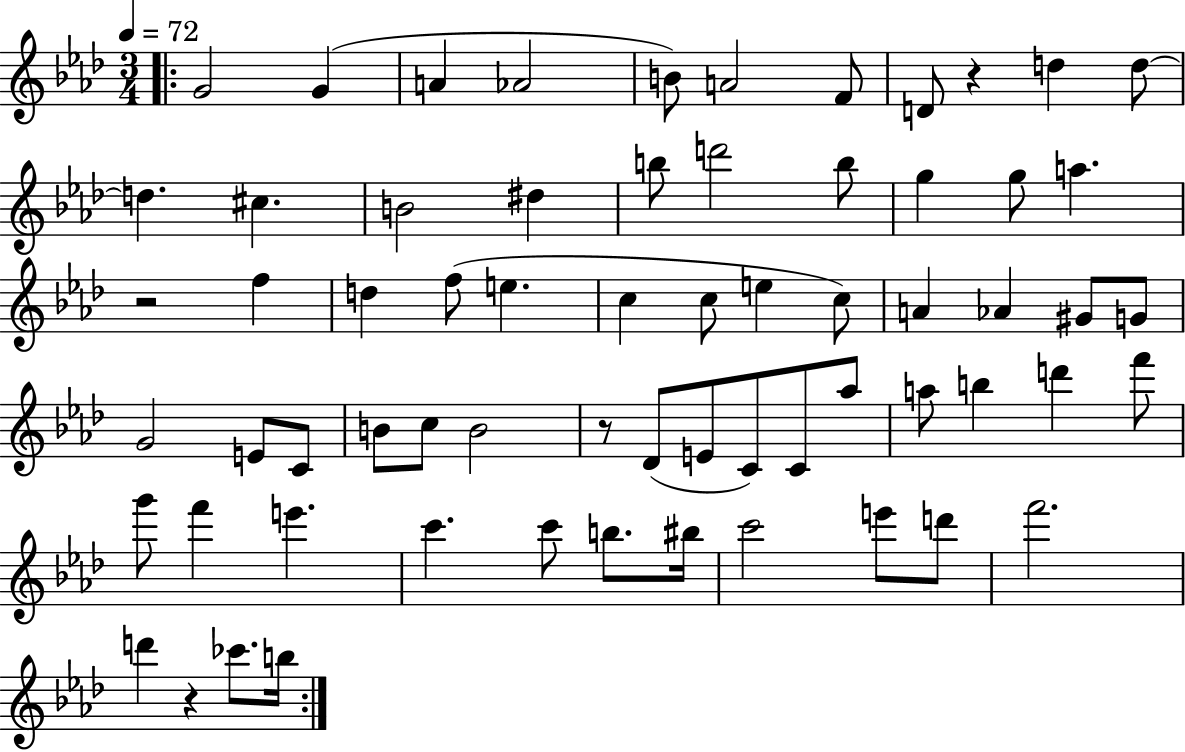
G4/h G4/q A4/q Ab4/h B4/e A4/h F4/e D4/e R/q D5/q D5/e D5/q. C#5/q. B4/h D#5/q B5/e D6/h B5/e G5/q G5/e A5/q. R/h F5/q D5/q F5/e E5/q. C5/q C5/e E5/q C5/e A4/q Ab4/q G#4/e G4/e G4/h E4/e C4/e B4/e C5/e B4/h R/e Db4/e E4/e C4/e C4/e Ab5/e A5/e B5/q D6/q F6/e G6/e F6/q E6/q. C6/q. C6/e B5/e. B#5/s C6/h E6/e D6/e F6/h. D6/q R/q Cb6/e. B5/s